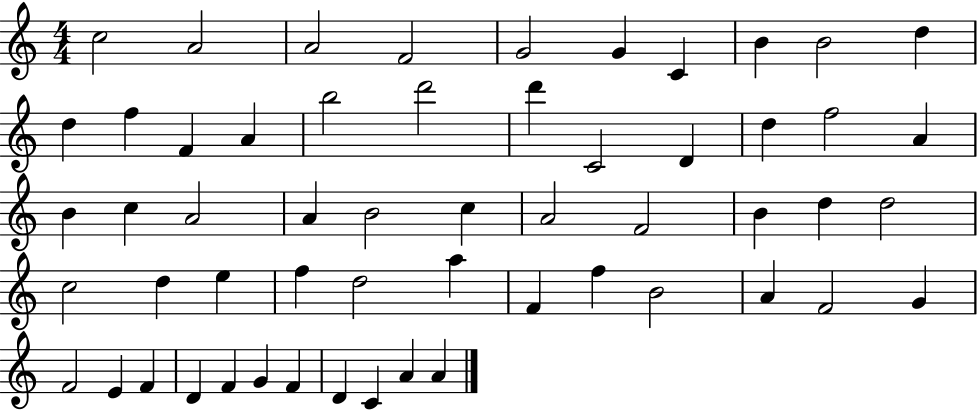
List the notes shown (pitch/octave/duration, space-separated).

C5/h A4/h A4/h F4/h G4/h G4/q C4/q B4/q B4/h D5/q D5/q F5/q F4/q A4/q B5/h D6/h D6/q C4/h D4/q D5/q F5/h A4/q B4/q C5/q A4/h A4/q B4/h C5/q A4/h F4/h B4/q D5/q D5/h C5/h D5/q E5/q F5/q D5/h A5/q F4/q F5/q B4/h A4/q F4/h G4/q F4/h E4/q F4/q D4/q F4/q G4/q F4/q D4/q C4/q A4/q A4/q